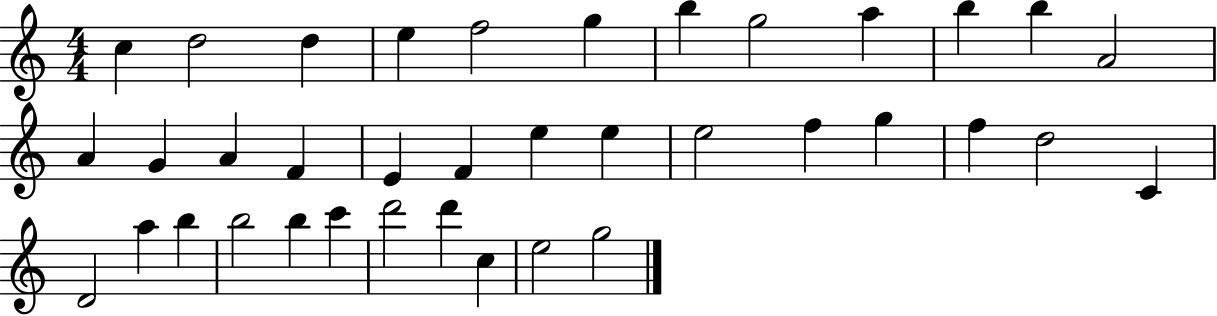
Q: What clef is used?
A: treble